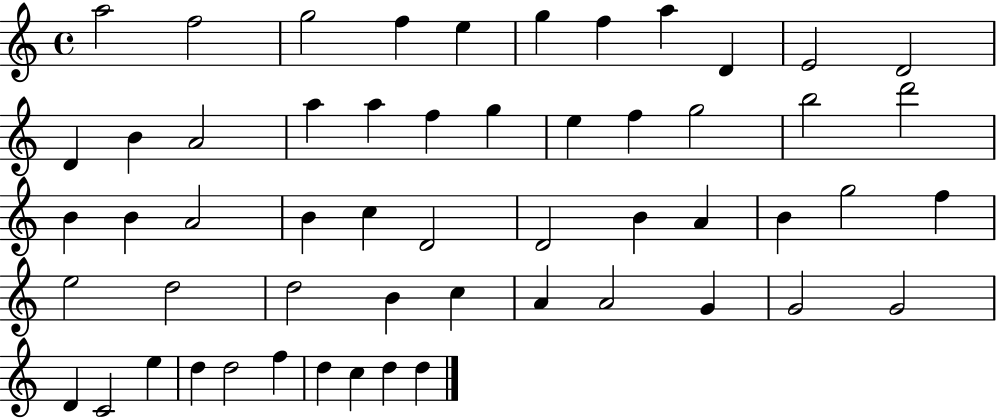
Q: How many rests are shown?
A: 0